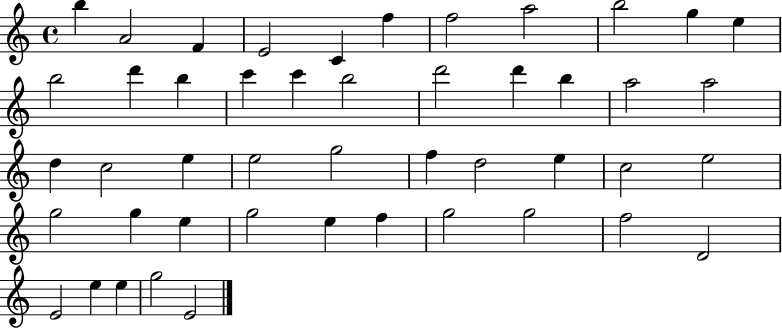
X:1
T:
M:C
L:1/8
K:C
b2 A4 F2 | E4 C2 f2 | f4 a4 | b4 g2 e2 |
b4 d'2 b2 | c'2 c'2 b4 | d'4 d'2 b2 | a4 a4 |
d2 c4 e2 | e4 g4 | f2 d4 e2 | c4 e4 |
g4 g2 e2 | g4 e2 f2 | g4 g4 | f4 D4 |
E4 e2 e2 | g4 E4 |]